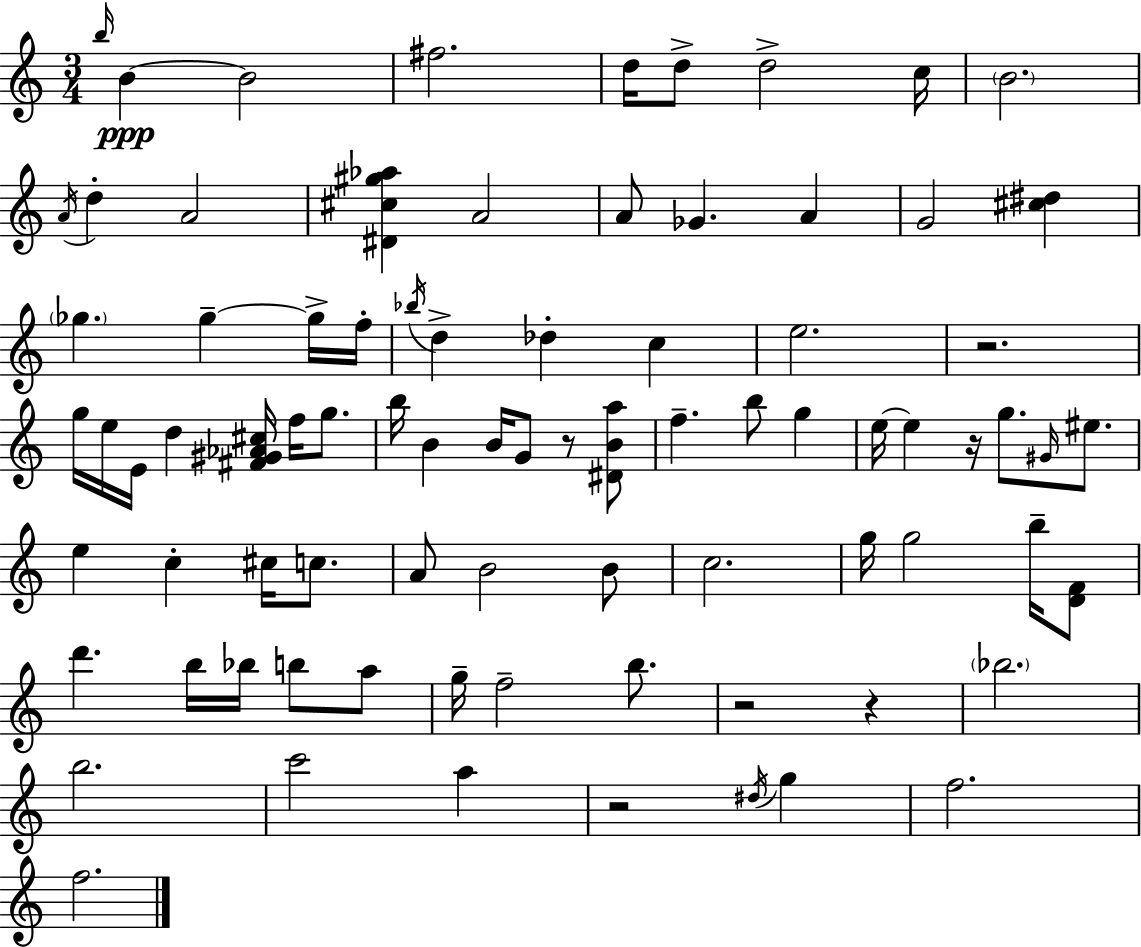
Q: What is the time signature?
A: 3/4